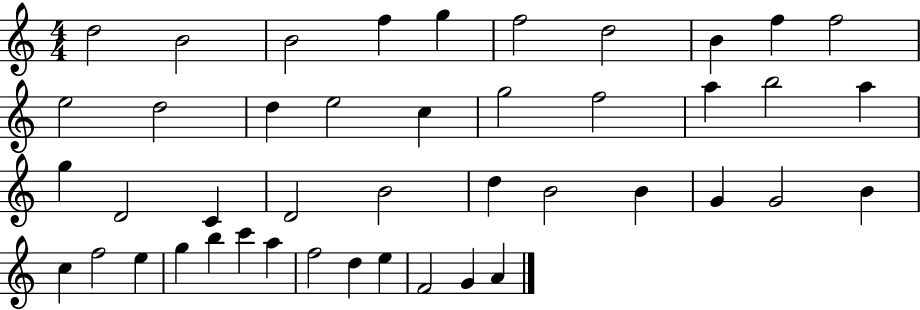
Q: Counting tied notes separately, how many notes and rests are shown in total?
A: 44